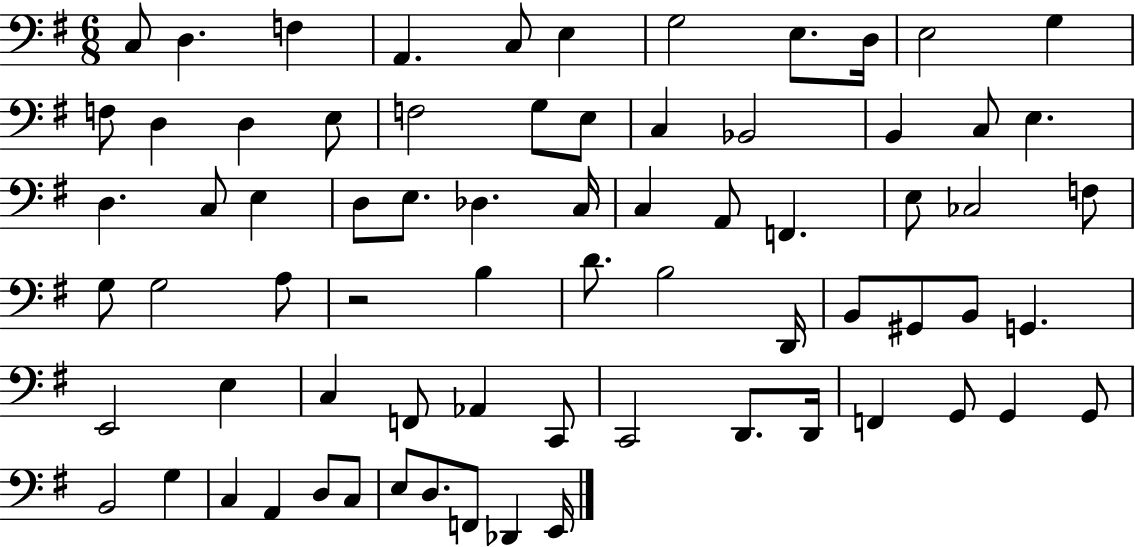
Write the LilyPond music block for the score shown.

{
  \clef bass
  \numericTimeSignature
  \time 6/8
  \key g \major
  c8 d4. f4 | a,4. c8 e4 | g2 e8. d16 | e2 g4 | \break f8 d4 d4 e8 | f2 g8 e8 | c4 bes,2 | b,4 c8 e4. | \break d4. c8 e4 | d8 e8. des4. c16 | c4 a,8 f,4. | e8 ces2 f8 | \break g8 g2 a8 | r2 b4 | d'8. b2 d,16 | b,8 gis,8 b,8 g,4. | \break e,2 e4 | c4 f,8 aes,4 c,8 | c,2 d,8. d,16 | f,4 g,8 g,4 g,8 | \break b,2 g4 | c4 a,4 d8 c8 | e8 d8. f,8 des,4 e,16 | \bar "|."
}